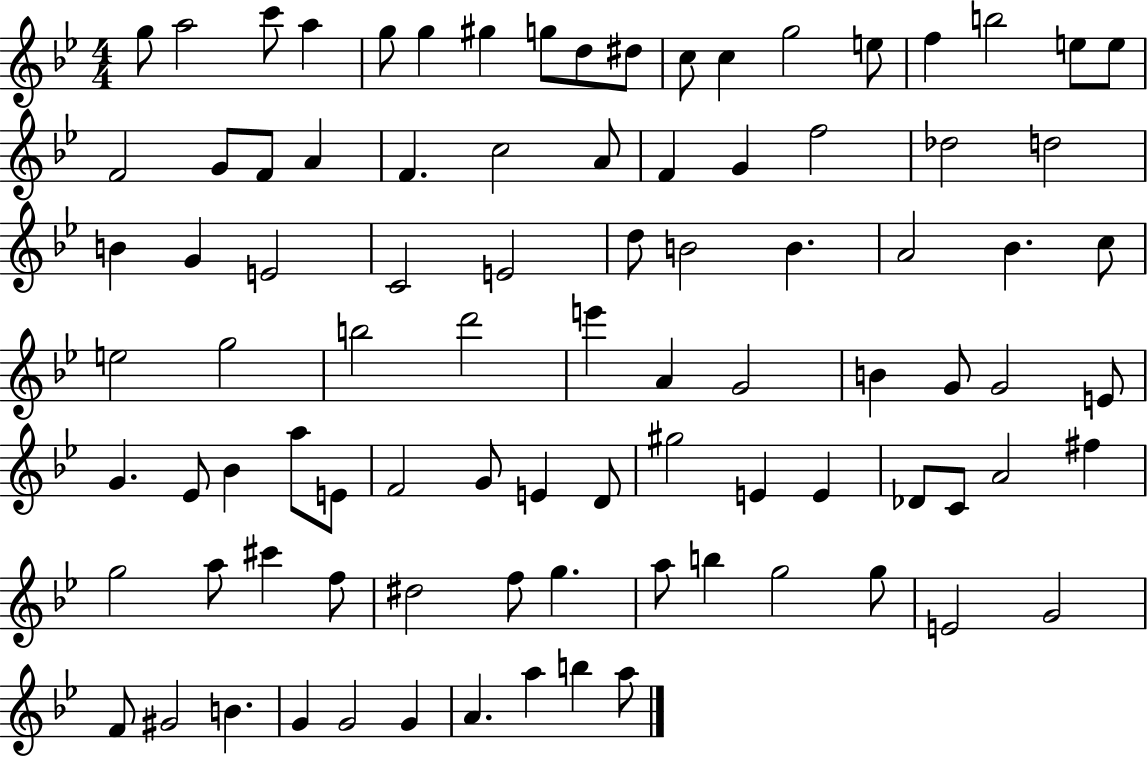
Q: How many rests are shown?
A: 0